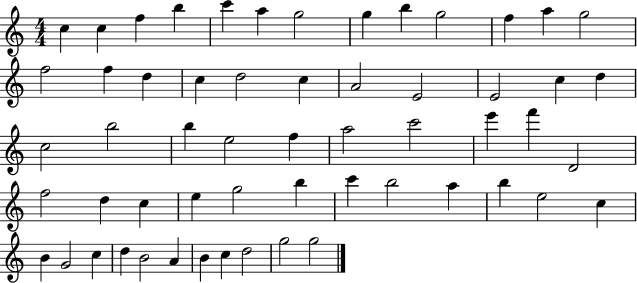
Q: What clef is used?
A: treble